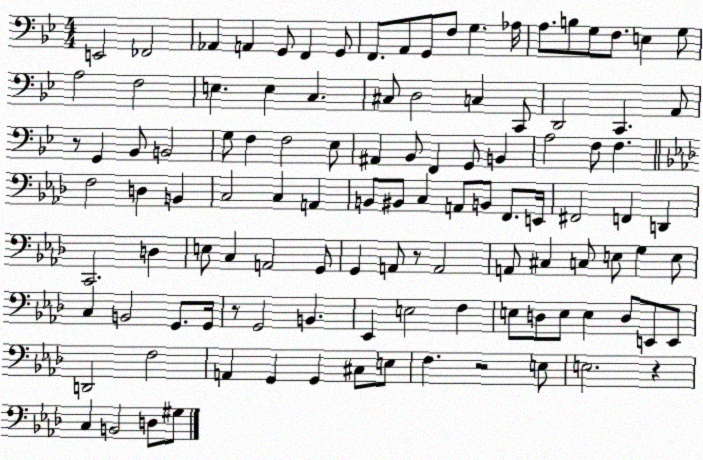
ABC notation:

X:1
T:
M:4/4
L:1/8
K:Bb clef=bass
=E,,4 _F,,4 | _A,,2 =A,,2 G,, F,,2 G,, | F,,3/2 A,, G,, F, G,3 _A,/2 | A,3/2 =B, G, F,3/2 =E,2 G, |
A,4 F,4 | =E,3 =E,2 C,3 | ^C, D,4 =C,2 =C,, | D,,4 C,,3 A,, |
z G,,2 B,, =B,,4 | G, F,2 F,4 E, | ^A,,2 B,, F,,2 G,, =B,,2 | A,4 F, F,3 ||
K:Fm clef=bass
F,4 =D,2 =B,,2 | C,4 C,2 =A,,2 | =B,, ^B,, C,2 =A,, =B,, F,,3/2 =E,,/2 | ^F,,4 =F,,2 =D,,2 |
C,,6 =D,2 | =E, C,2 =A,,4 G,, | G,,2 =A,, z =A,,4 | =A,, ^C,2 =C, =E, G,2 =E, |
C,2 =B,,4 G,,3/2 G,,/2 | z G,,4 =B,,3 | E,,2 =E,4 F,2 | =E, =D, =E, =E,2 =D, =E,, =E,, |
=D,,4 F,4 | =A,,2 G,,2 G,,2 ^C, =E, | F,3 z4 =E, | =E,6 z2 |
C,2 =B,,4 =D, ^G, |]